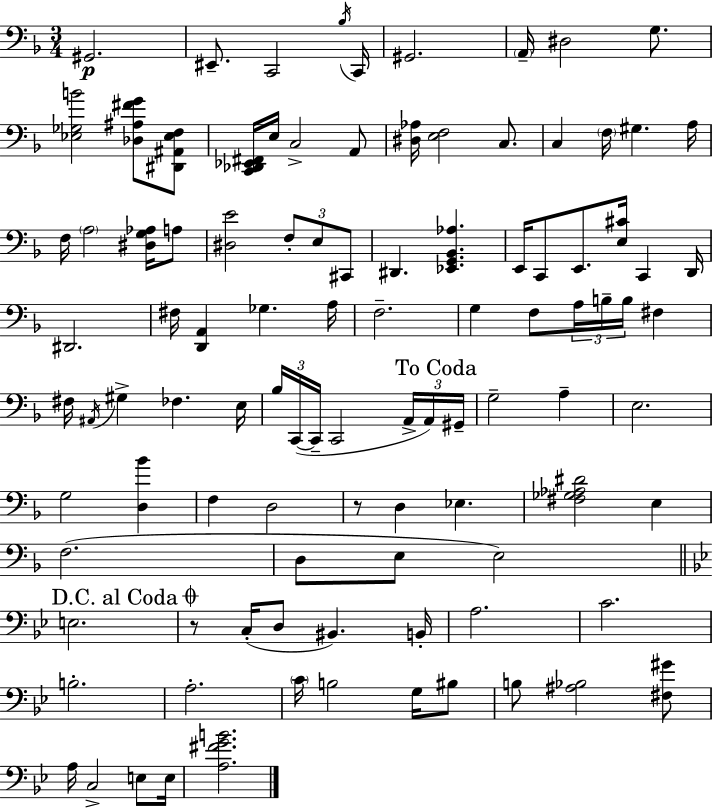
X:1
T:
M:3/4
L:1/8
K:Dm clef=bass
!p!^G,,6 | !tenuto!^E,,3/2 C,,4 {/B,/2} C,,/2 | ^G,,6 | !tenuto!A,,/2 ^D,4 G,3/2 |
[_E,_G,=B]4 [_D,^A,^F=G] [^D,,^A,,_E,=F,] | [C,,_D,,_E,,^F,,]/2 =E,/2 !accent!C,4 A,, | [^D,_A,]/2 [E,F,]4 C,3/2 | C,2 F,/2 ^G,3 A,/2 |
F,/2 A,4 [^D,G,_A,]/2 =A, | [^D,E]4 (3.F, E, ^C,, | ^D,,3 [_E,,G,,B,,_A,]3 | E,,/2 C,, E,,3/2 [E,^C]/2 =C,,2 D,,/2 |
^D,,6 | ^F,/2 [D,,A,,]2 _G,3 A,/2 | !tenuto!F,6 | G,2 F, (3A,/2 !tenuto!=B,/2 =B,/2 ^F,2 |
^F,/2 {/^A,,/2} !accent!^G,2 _F,3 E,/2 | (3B,/2 (C,,/2- !tenuto!C,,/2 C,,4 (3!accent!A,,/2 A,,/2) !tenuto!^G,,/2 "^To Coda"| !tenuto!G,4 !tenuto!A,2 | E,6 |
G,4 [D,B]2 | F,2 D,4 | z D,2 _E,3 | [^F,_G,_A,^D]4 E,2 |
(F,6 | D, E, E,4) ||
K:Bb clef=bass
=E,6 "^D.C. al Coda"| !coda!z (.C,/2 D, ^B,,3) .=B,,/2 | A,6 | C6 |
.=B,6 | .A,6 | C/2 =B,4 G,/2 ^B, | =B, [^A,_B,]4 [^F,^G] |
A,/2 !accent!C,4 =E, =E,/2 | [A,^FG=B]6 |]